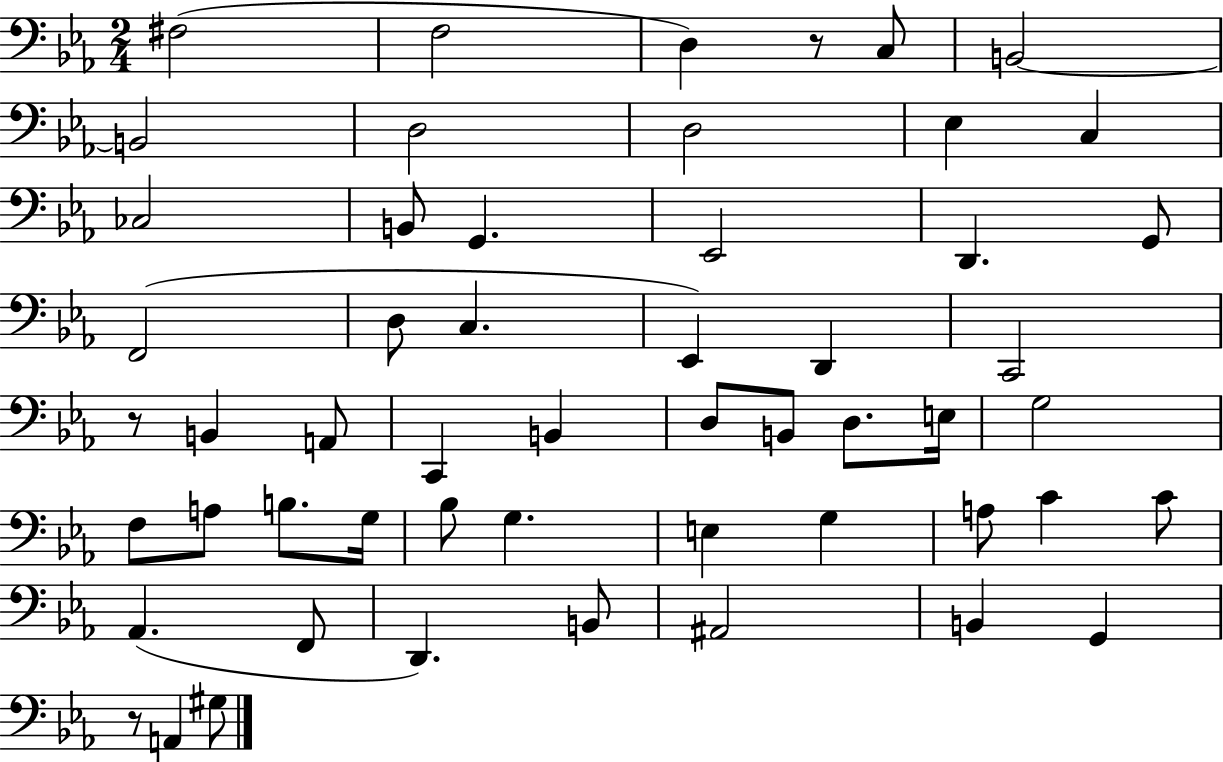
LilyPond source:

{
  \clef bass
  \numericTimeSignature
  \time 2/4
  \key ees \major
  fis2( | f2 | d4) r8 c8 | b,2~ | \break b,2 | d2 | d2 | ees4 c4 | \break ces2 | b,8 g,4. | ees,2 | d,4. g,8 | \break f,2( | d8 c4. | ees,4) d,4 | c,2 | \break r8 b,4 a,8 | c,4 b,4 | d8 b,8 d8. e16 | g2 | \break f8 a8 b8. g16 | bes8 g4. | e4 g4 | a8 c'4 c'8 | \break aes,4.( f,8 | d,4.) b,8 | ais,2 | b,4 g,4 | \break r8 a,4 gis8 | \bar "|."
}